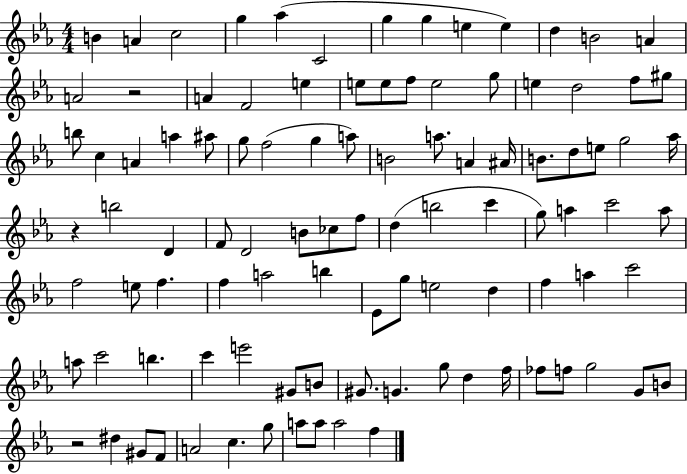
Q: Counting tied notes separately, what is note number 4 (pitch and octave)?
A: G5